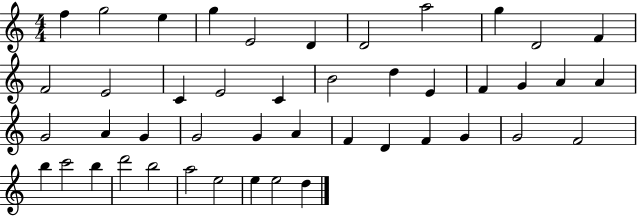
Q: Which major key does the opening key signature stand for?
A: C major